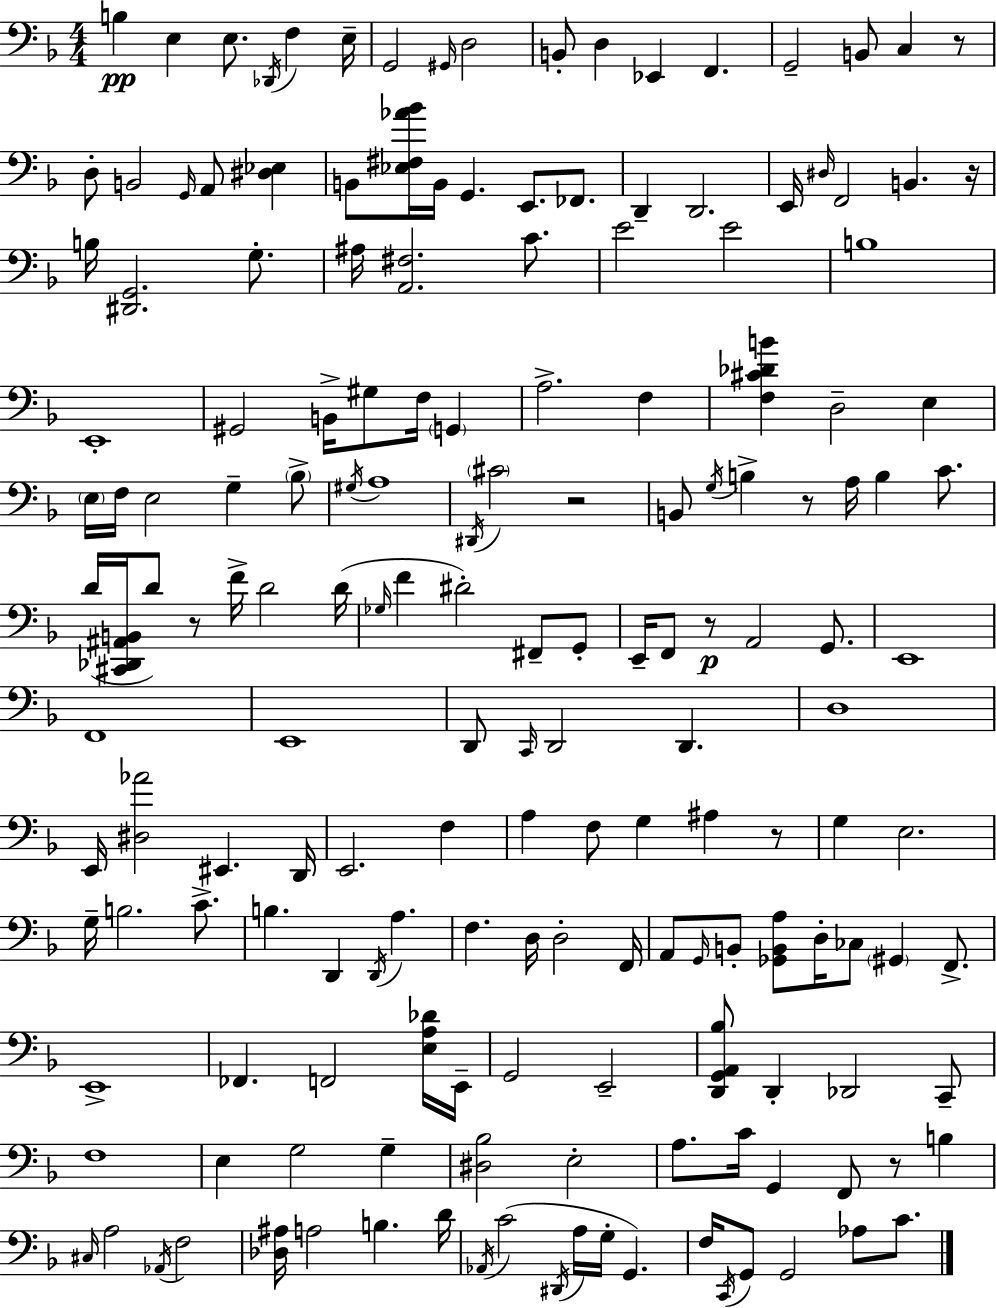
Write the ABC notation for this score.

X:1
T:
M:4/4
L:1/8
K:F clef=bass
!pp!=B,2 E,2 E,3/2 {/_D,,/2} F,2 !tenuto!E,/2 | G,,4 {^G,,/2} D,4 | .=B,, D,2 _E,,2 F,,3 | !tenuto!G,,4 =B,, C,2 z |
.D, =B,,4 {G,,/2} A,, [^D,_E,]2 | =B,, [_E,^F,_A_B]/2 =B,,/2 G,,3 =E,,3/2 _F,,3/2 | !tenuto!D,,2 D,,6 | E,,/2 {^D,/2} F,,4 =B,,3 z/2 |
=B,/2 [^D,,G,,]6 .G,3/2 | ^A,/2 [=A,,^F,]6 C3/2 | E4 E4 | =B,8 |
.E,,8 | ^G,,4 !accent!=B,,/2 ^G, F,/2 =G,,2 | !accent!A,6 F,2 | [F,^C_D=B]2 !tenuto!=D,4 E,2 |
E,/2 F,/2 E,4 !tenuto!G,2 !accent!B, | {/^G,/2} A,8 | {/^D,,/2} ^C4 z4 | =B,, {/G,/2} !accent!=B,2 z A,/2 =B,2 C3/2 |
(D/2 [^C,,_D,,^A,,=B,,]/2 =D) z !accent!F/2 =D4 (=D/2 | {_G,/2} F2 .^D4) !tenuto!^F,, .=G,, | !tenuto!E,,/2 F,, !p!z A,,4 G,,3/2 | E,,8 |
F,,8 | E,,8 | D,, {C,,/2} D,,4 D,,3 | D,8 |
E,,/2 [^D,_A]4 ^E,,3 =D,,/2 | E,,6 F,2 | A,2 F, G,2 ^A,2 z | G,2 E,6 |
!tenuto!G,/2 =B,6 !accent!C3/2 | =B,3 D,,2 {/D,,/2} A,3 | F,3 D,/2 .D,4 F,,/2 | A,, {G,,/2} .=B,, [_G,,=B,,A,] .D,/2 _C, ^G,,2 !accent!F,,3/2 |
!accent!E,,8 | _F,,3 =F,,4 [E,A,_D]/2 !tenuto!E,,/2 | G,,4 !tenuto!E,,4 | [D,,G,,A,,B,] .D,,2 _D,,4 !tenuto!C,, |
F,8 | E,2 G,4 !tenuto!G,2 | [^D,B,]4 .E,4 | A,3/2 C/2 G,,2 F,, z =B,2 |
{^C,/2} A,4 {/_A,,/2} F,4 | [_D,^A,]/2 =A,4 =B,3 =D/2 | {/_A,,/2} (C4 {/^D,,/2} =A,/2 .G,/2 G,,3) | F,/2 {/C,,/2} G,, G,,4 _A, C3/2 |]